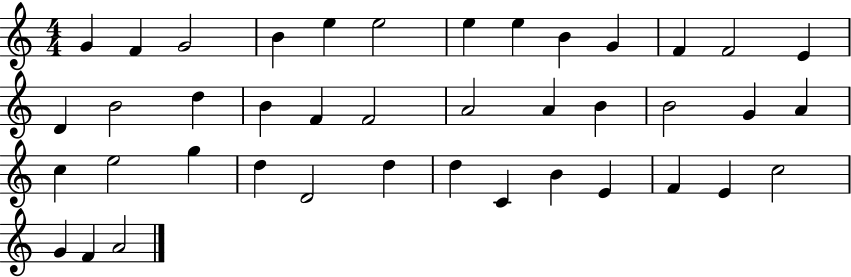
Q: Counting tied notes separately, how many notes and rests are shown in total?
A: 41